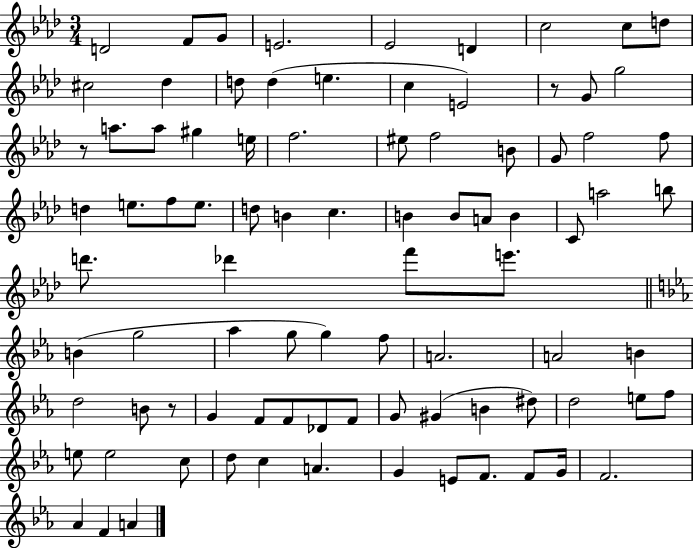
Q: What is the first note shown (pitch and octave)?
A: D4